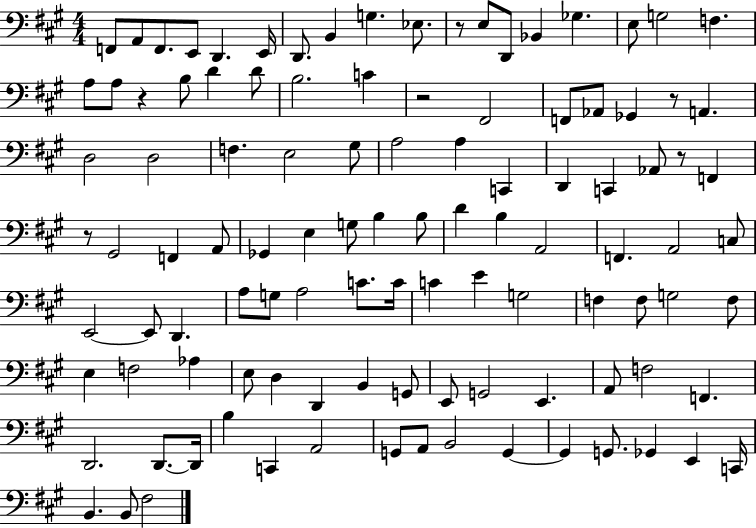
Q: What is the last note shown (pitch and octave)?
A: F#3